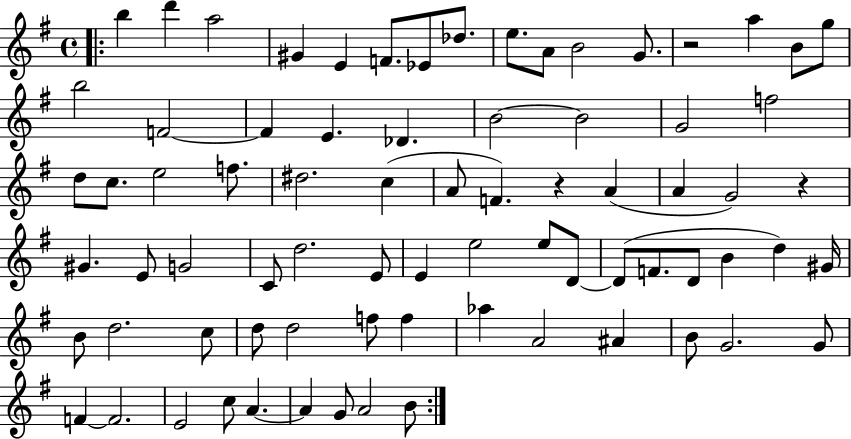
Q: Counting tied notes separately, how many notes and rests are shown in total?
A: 76